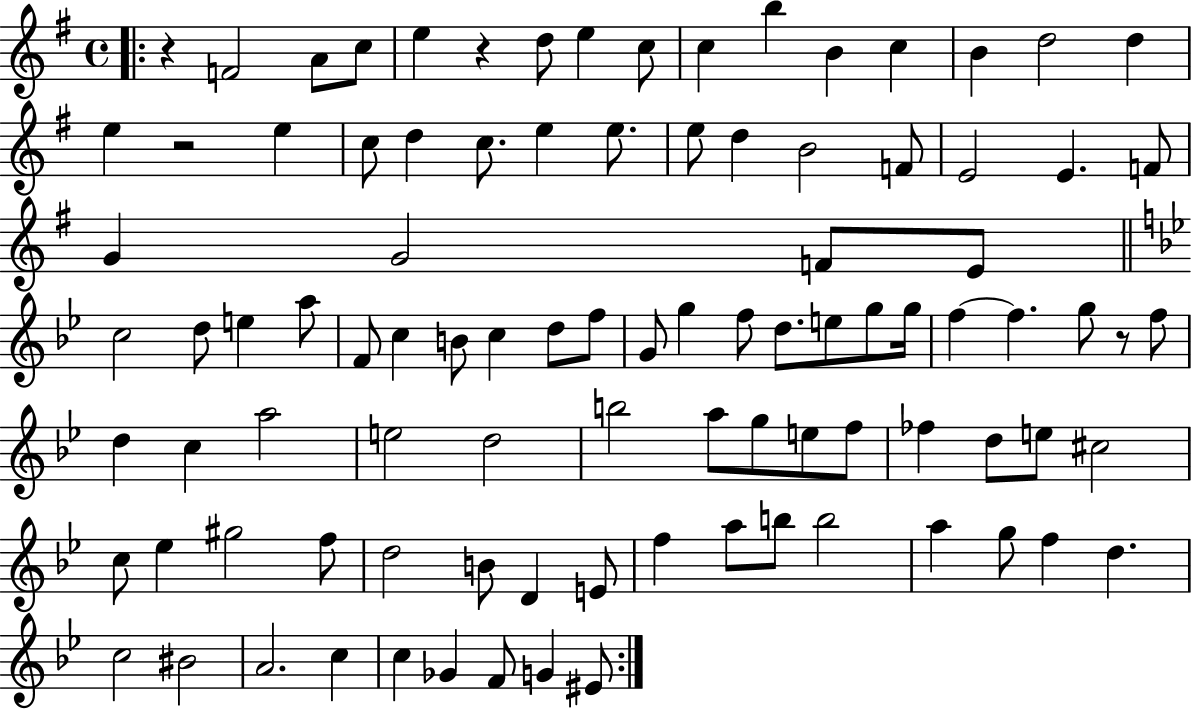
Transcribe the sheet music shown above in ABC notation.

X:1
T:
M:C
L:1/8
K:G
|: z2 =F4 A c | e2 z2 d e2 c | c2 b2 B2 c2 | B2 d4 d2 |
e2 z4 e2 | c d2 c3/2 e2 e3/2 | e d2 B4 =F | E4 E3 =F |
G2 G4 =F E ||
K:Bb
c4 d =e2 a | F c2 =B c2 d f | G g2 f d3/2 =e g g/2 | f2- f3 g z f |
d2 c2 a4 | =e4 d4 | =b4 a g =e f | _f2 d =e ^c4 |
c e2 ^g4 f | d4 =B D2 =E | f2 a =b =b4 | a2 g f2 d3 |
c4 ^B4 | A6 c2 | c2 _G2 F =G2 ^E :|